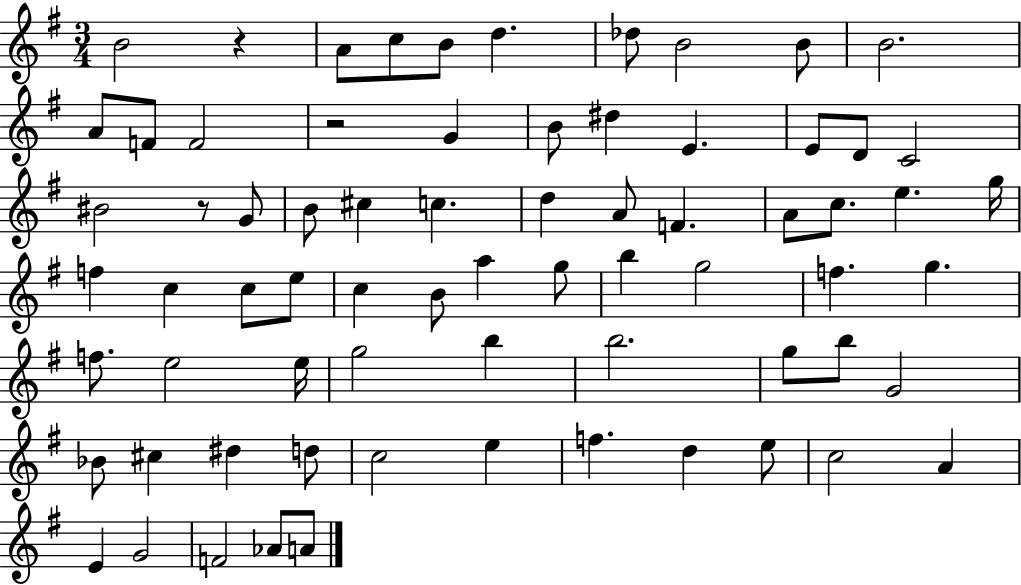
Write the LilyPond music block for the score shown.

{
  \clef treble
  \numericTimeSignature
  \time 3/4
  \key g \major
  b'2 r4 | a'8 c''8 b'8 d''4. | des''8 b'2 b'8 | b'2. | \break a'8 f'8 f'2 | r2 g'4 | b'8 dis''4 e'4. | e'8 d'8 c'2 | \break bis'2 r8 g'8 | b'8 cis''4 c''4. | d''4 a'8 f'4. | a'8 c''8. e''4. g''16 | \break f''4 c''4 c''8 e''8 | c''4 b'8 a''4 g''8 | b''4 g''2 | f''4. g''4. | \break f''8. e''2 e''16 | g''2 b''4 | b''2. | g''8 b''8 g'2 | \break bes'8 cis''4 dis''4 d''8 | c''2 e''4 | f''4. d''4 e''8 | c''2 a'4 | \break e'4 g'2 | f'2 aes'8 a'8 | \bar "|."
}